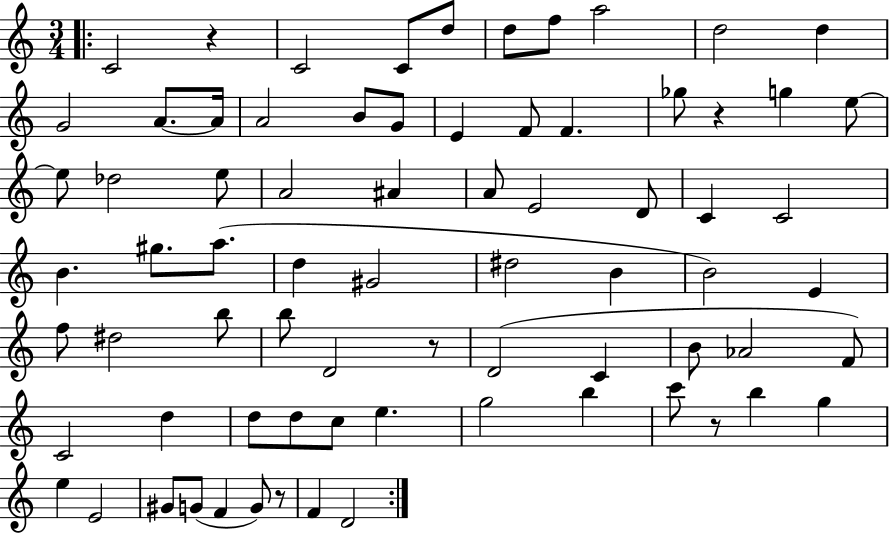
X:1
T:
M:3/4
L:1/8
K:C
|: C4 z2 | C4 C d | d f a4 | d4 d2 |
G4 A3/2- A/2 | A4 B G | E2 F F3 | _g z2 =g2 e- |
e _d4 e | A4 ^A2 | A E4 D | C2 C4 |
B3 ^g3/2 (a3/2 | d2 ^G4 | ^d4 B2 | B4) E2 |
f ^d4 b | b D4 z | (D4 C2 | B _A4 F) |
C4 d2 | d d c e3 | g4 b2 | c' z b2 g2 |
e2 E4 | ^G (=G F2 =G) z | F2 D4 :|